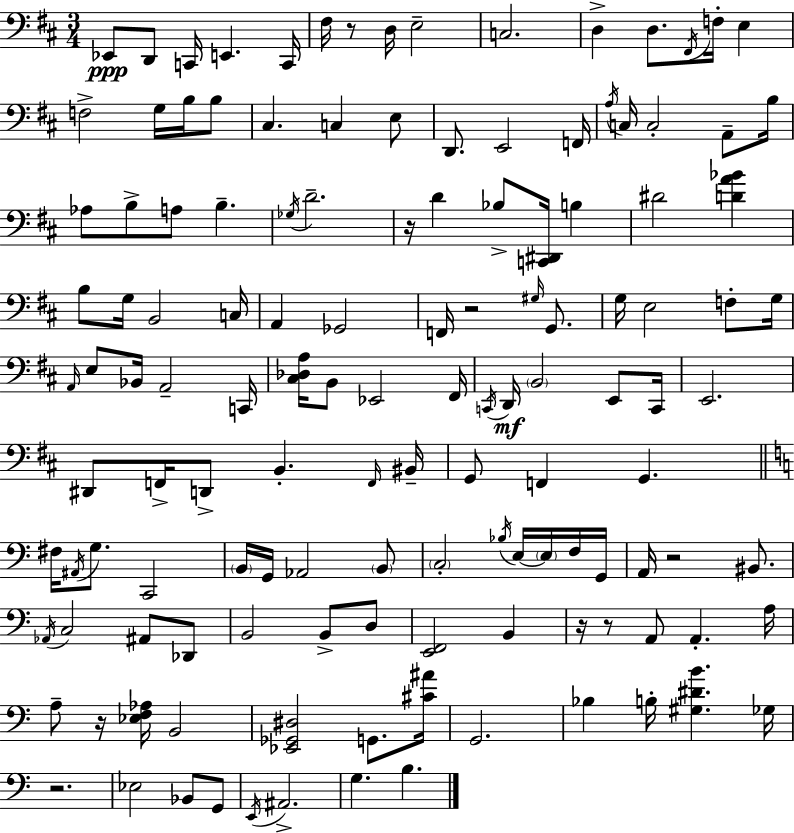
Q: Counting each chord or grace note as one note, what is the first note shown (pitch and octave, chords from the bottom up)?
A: Eb2